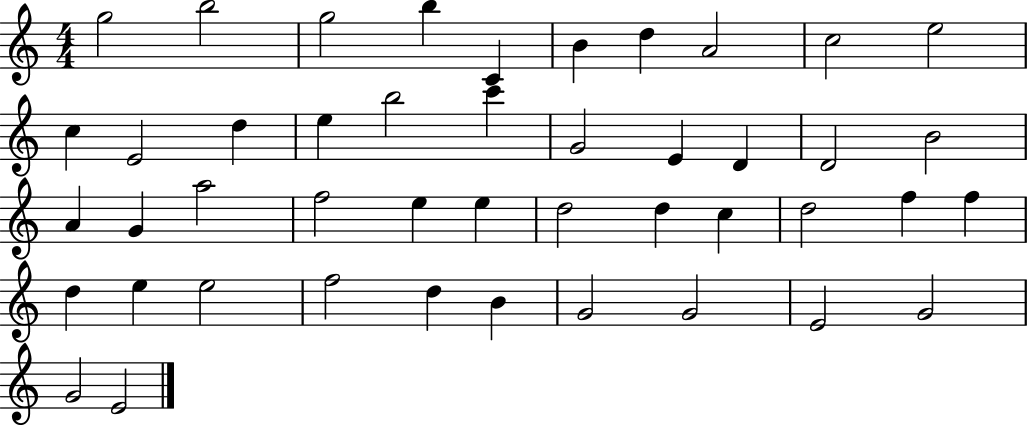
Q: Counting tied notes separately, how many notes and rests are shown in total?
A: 45